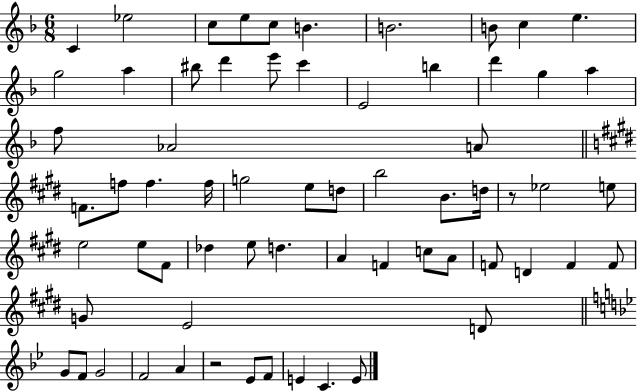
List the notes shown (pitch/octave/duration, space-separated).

C4/q Eb5/h C5/e E5/e C5/e B4/q. B4/h. B4/e C5/q E5/q. G5/h A5/q B#5/e D6/q E6/e C6/q E4/h B5/q D6/q G5/q A5/q F5/e Ab4/h A4/e F4/e. F5/e F5/q. F5/s G5/h E5/e D5/e B5/h B4/e. D5/s R/e Eb5/h E5/e E5/h E5/e F#4/e Db5/q E5/e D5/q. A4/q F4/q C5/e A4/e F4/e D4/q F4/q F4/e G4/e E4/h D4/e G4/e F4/e G4/h F4/h A4/q R/h Eb4/e F4/e E4/q C4/q. E4/e